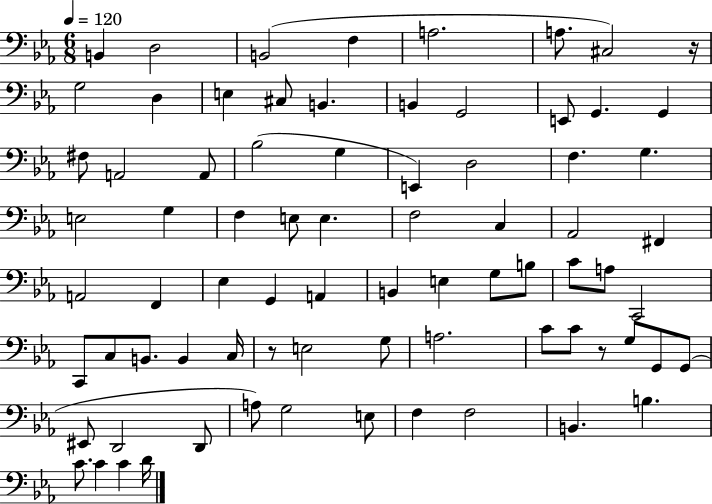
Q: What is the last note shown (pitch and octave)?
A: D4